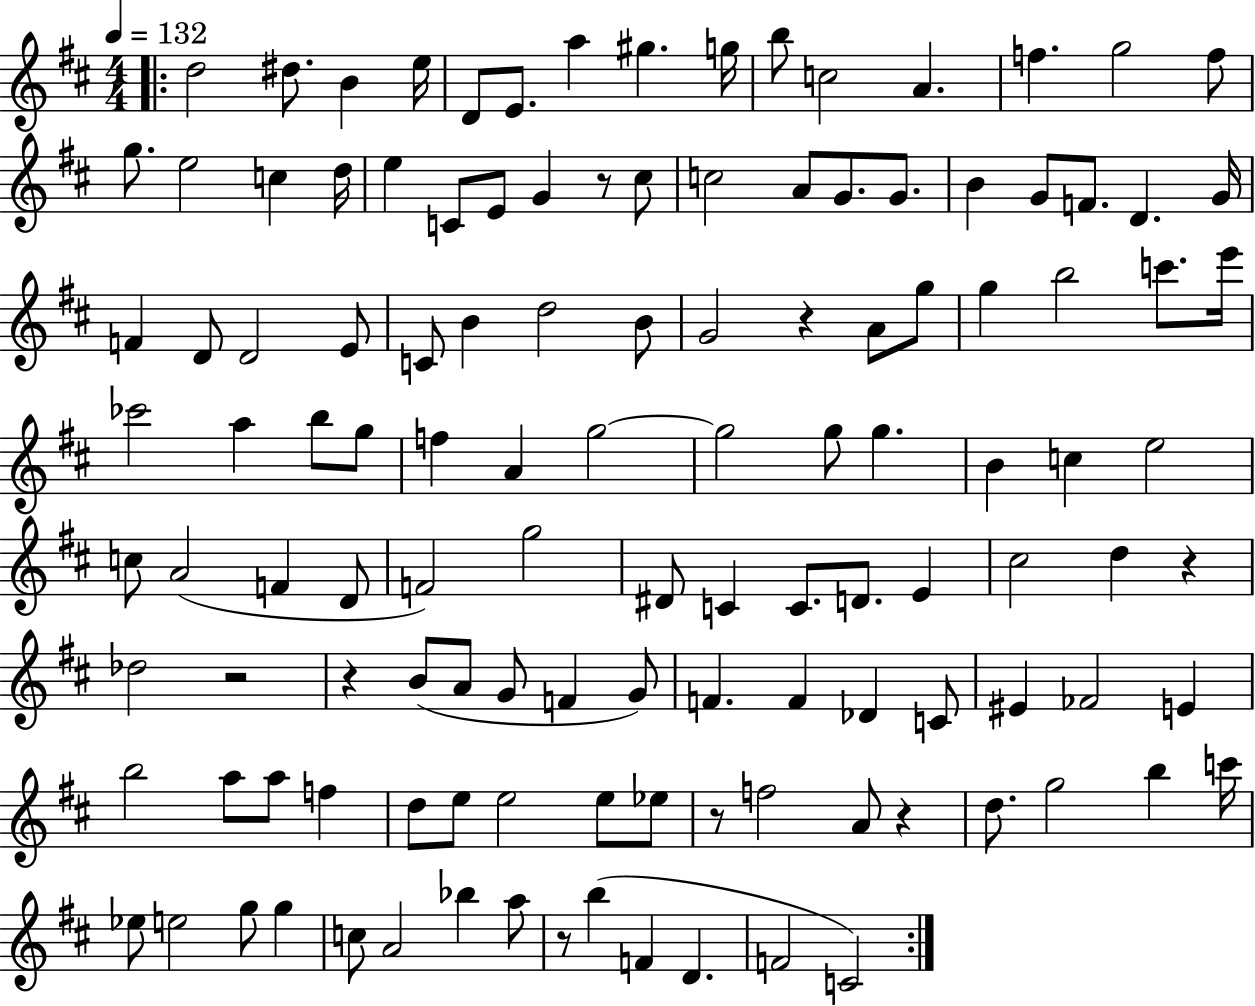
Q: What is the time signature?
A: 4/4